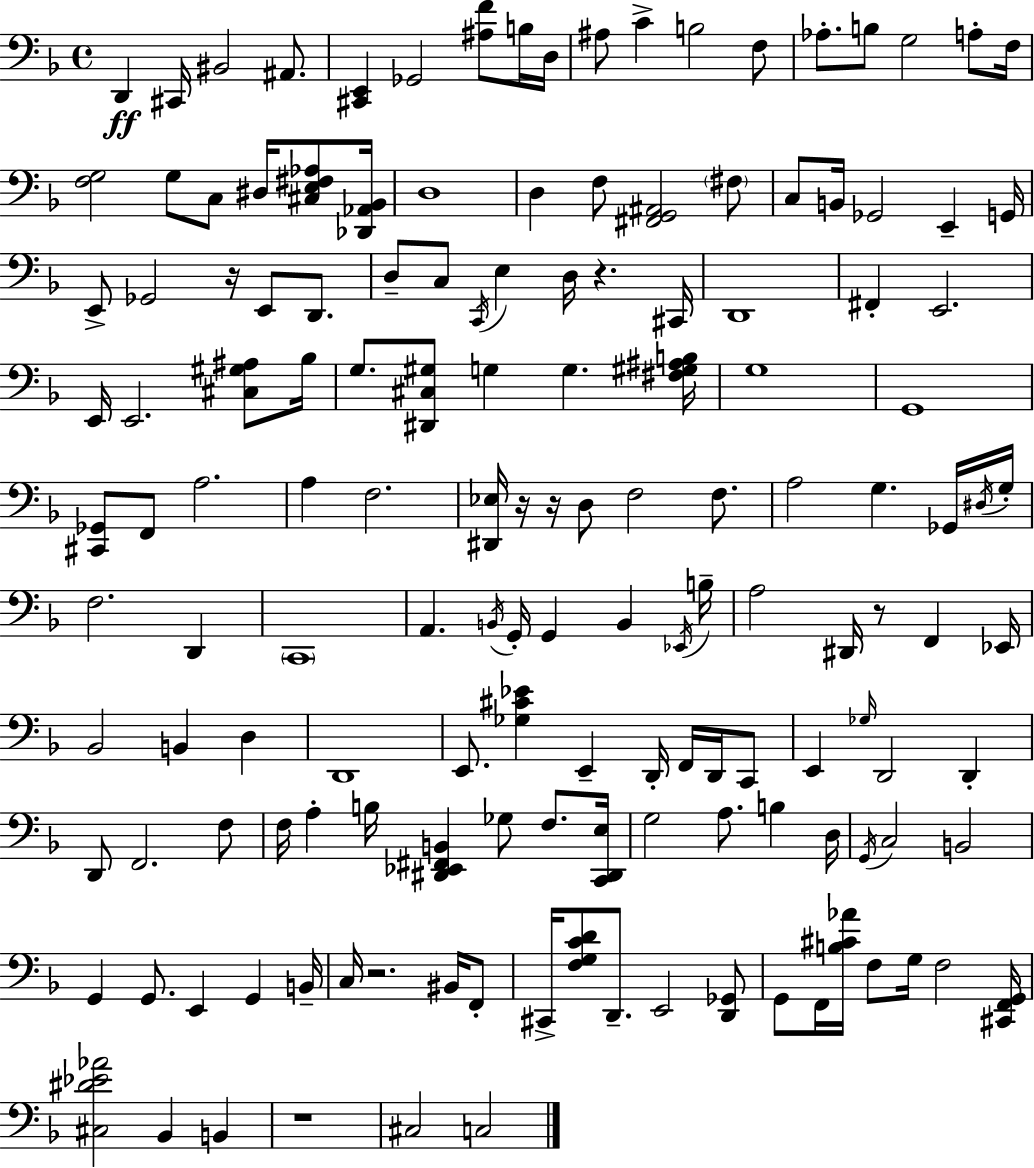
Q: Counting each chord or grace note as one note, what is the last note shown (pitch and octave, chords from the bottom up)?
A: C3